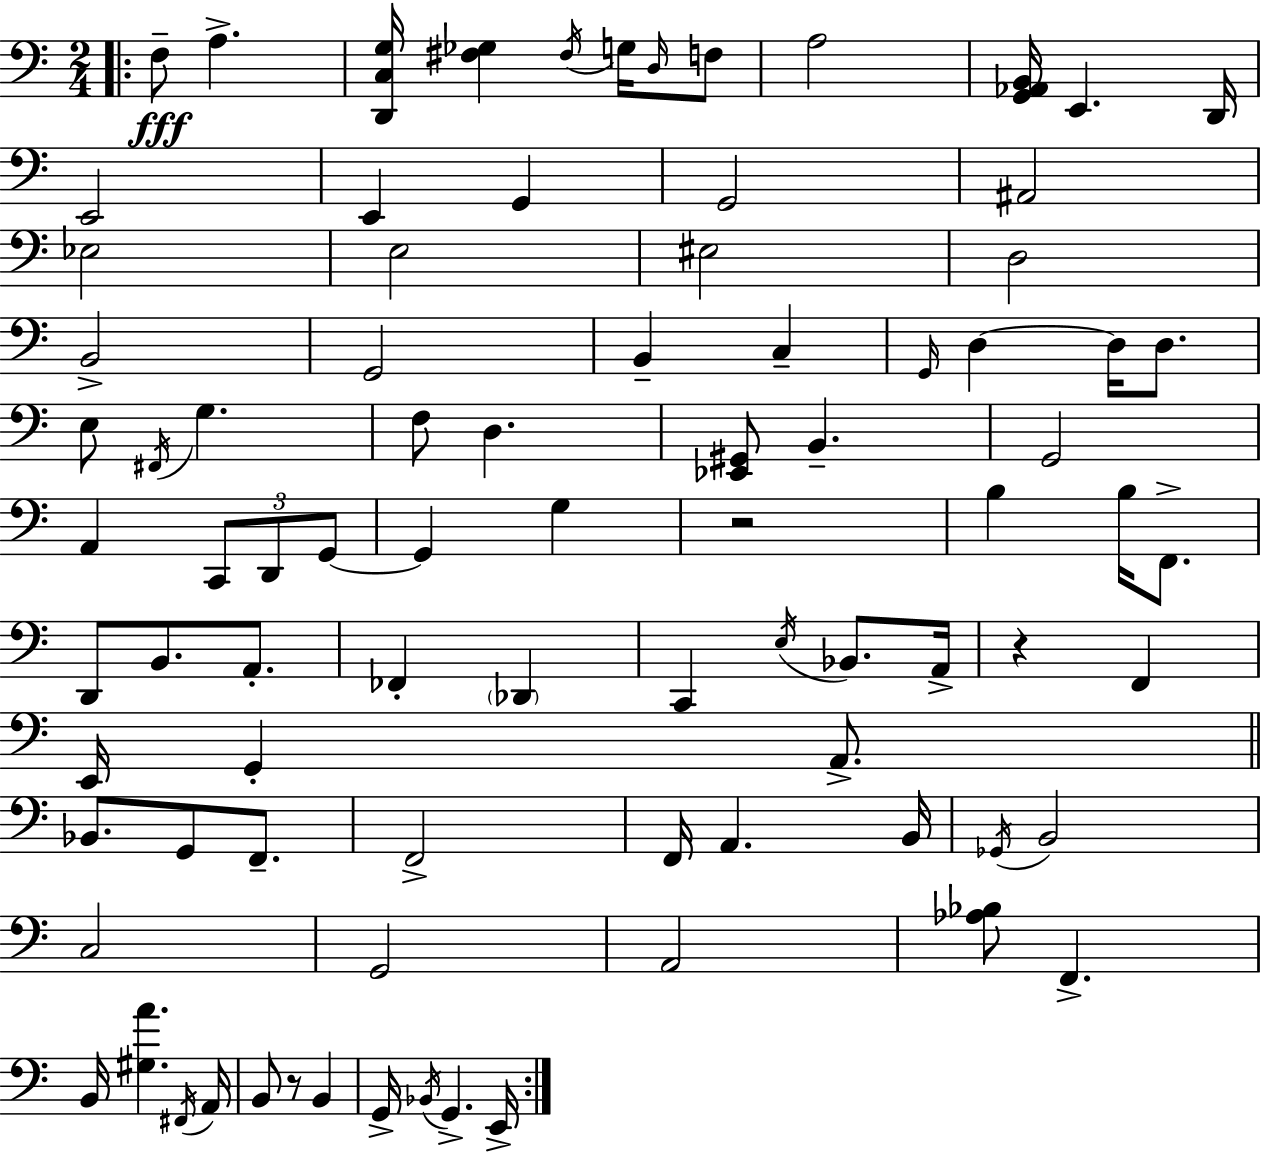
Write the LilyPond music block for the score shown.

{
  \clef bass
  \numericTimeSignature
  \time 2/4
  \key a \minor
  \repeat volta 2 { \bar ".|:" f8--\fff a4.-> | <d, c g>16 <fis ges>4 \acciaccatura { fis16 } g16 \grace { d16 } f8 | a2 | <g, aes, b,>16 e,4. d,16 | \break e,2 | e,4 g,4 | g,2 | ais,2 | \break ees2 | e2 | eis2 | d2 | \break b,2-> | g,2 | b,4-- c4-- | \grace { g,16 } d4~ d16 d8. | \break e8 \acciaccatura { fis,16 } g4. | f8 d4. | <ees, gis,>8 b,4.-- | g,2 | \break a,4 \tuplet 3/2 { c,8 d,8 g,8~ } | g,4 g4 | r2 | b4 b16 f,8.-> | \break d,8 b,8. a,8.-. | fes,4-. \parenthesize des,4 | c,4 \acciaccatura { e16 } bes,8. a,16-> | r4 f,4 | \break e,16 g,4-. a,8.-> | \bar "||" \break \key a \minor bes,8. g,8 f,8.-- | f,2-> | f,16 a,4. b,16 | \acciaccatura { ges,16 } b,2 | \break c2 | g,2 | a,2 | <aes bes>8 f,4.-> | \break b,16 <gis a'>4. \acciaccatura { fis,16 } a,16 | b,8 r8 b,4 | g,16-> \acciaccatura { bes,16 } g,4.-> e,16-> | }
}